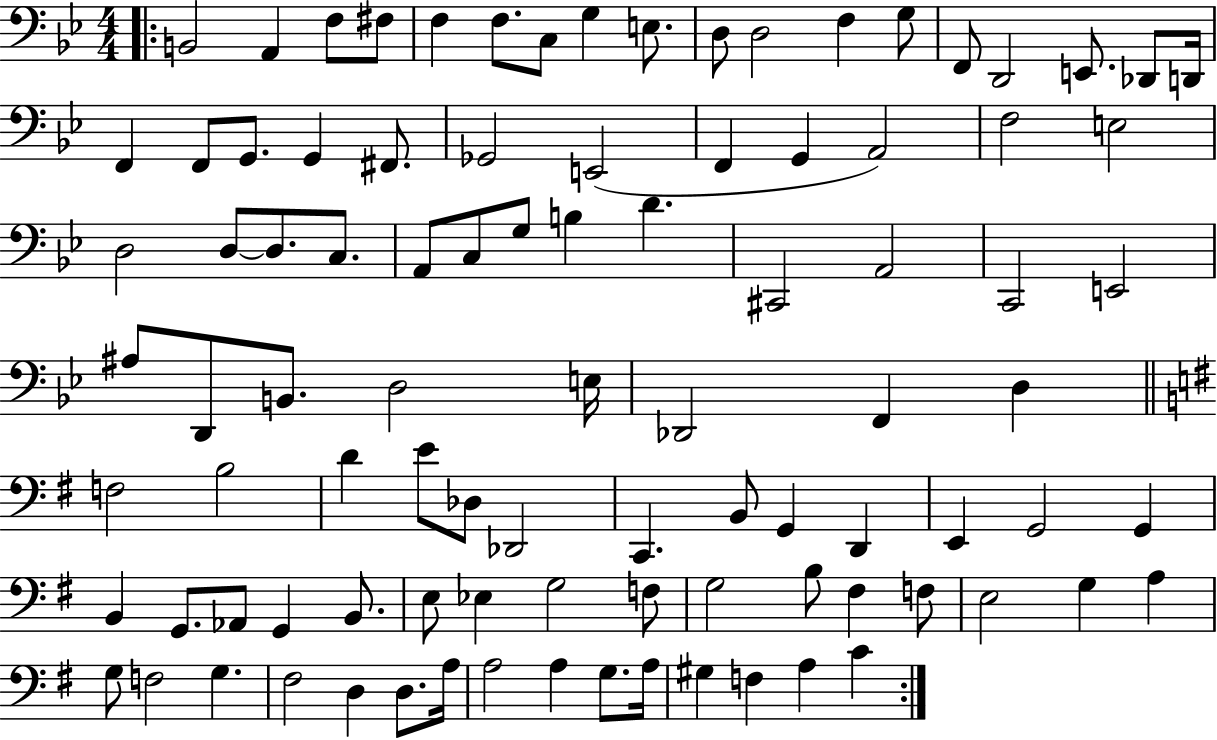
B2/h A2/q F3/e F#3/e F3/q F3/e. C3/e G3/q E3/e. D3/e D3/h F3/q G3/e F2/e D2/h E2/e. Db2/e D2/s F2/q F2/e G2/e. G2/q F#2/e. Gb2/h E2/h F2/q G2/q A2/h F3/h E3/h D3/h D3/e D3/e. C3/e. A2/e C3/e G3/e B3/q D4/q. C#2/h A2/h C2/h E2/h A#3/e D2/e B2/e. D3/h E3/s Db2/h F2/q D3/q F3/h B3/h D4/q E4/e Db3/e Db2/h C2/q. B2/e G2/q D2/q E2/q G2/h G2/q B2/q G2/e. Ab2/e G2/q B2/e. E3/e Eb3/q G3/h F3/e G3/h B3/e F#3/q F3/e E3/h G3/q A3/q G3/e F3/h G3/q. F#3/h D3/q D3/e. A3/s A3/h A3/q G3/e. A3/s G#3/q F3/q A3/q C4/q